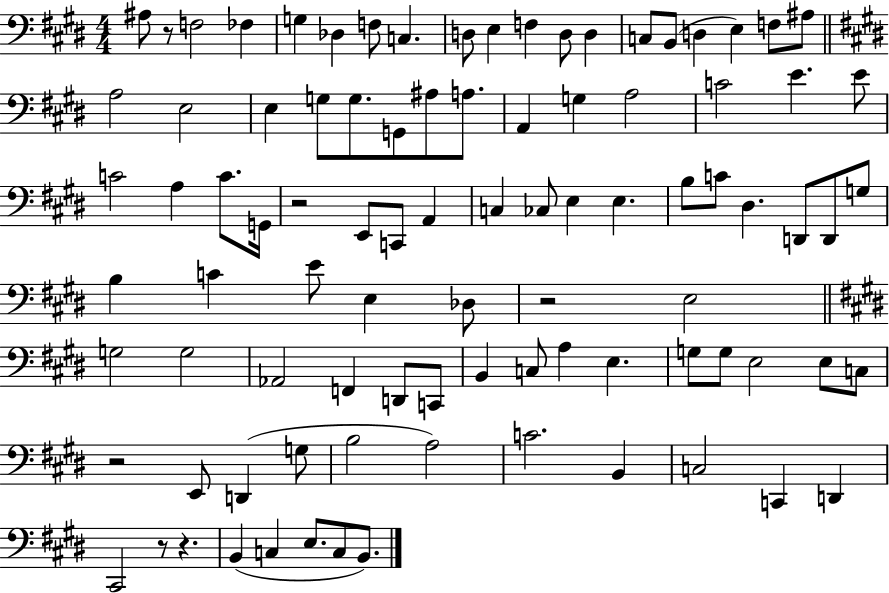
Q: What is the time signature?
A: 4/4